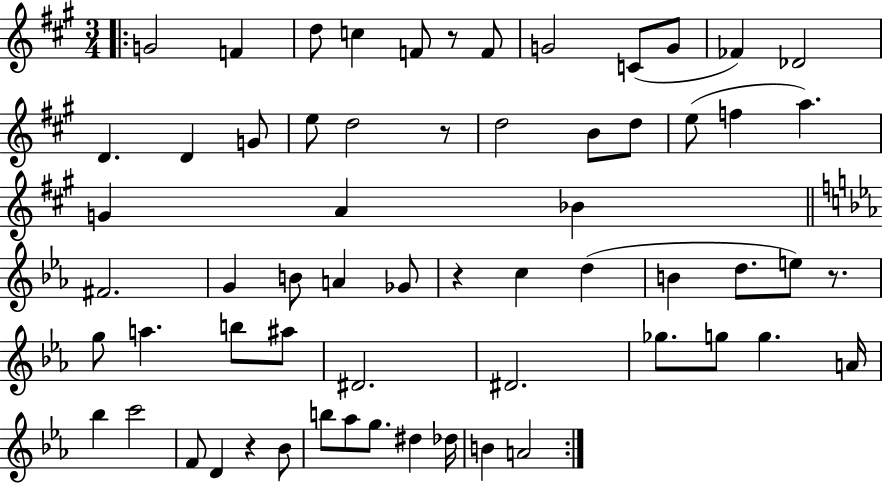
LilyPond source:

{
  \clef treble
  \numericTimeSignature
  \time 3/4
  \key a \major
  \repeat volta 2 { \bar ".|:" g'2 f'4 | d''8 c''4 f'8 r8 f'8 | g'2 c'8( g'8 | fes'4) des'2 | \break d'4. d'4 g'8 | e''8 d''2 r8 | d''2 b'8 d''8 | e''8( f''4 a''4.) | \break g'4 a'4 bes'4 | \bar "||" \break \key c \minor fis'2. | g'4 b'8 a'4 ges'8 | r4 c''4 d''4( | b'4 d''8. e''8) r8. | \break g''8 a''4. b''8 ais''8 | dis'2. | dis'2. | ges''8. g''8 g''4. a'16 | \break bes''4 c'''2 | f'8 d'4 r4 bes'8 | b''8 aes''8 g''8. dis''4 des''16 | b'4 a'2 | \break }
}